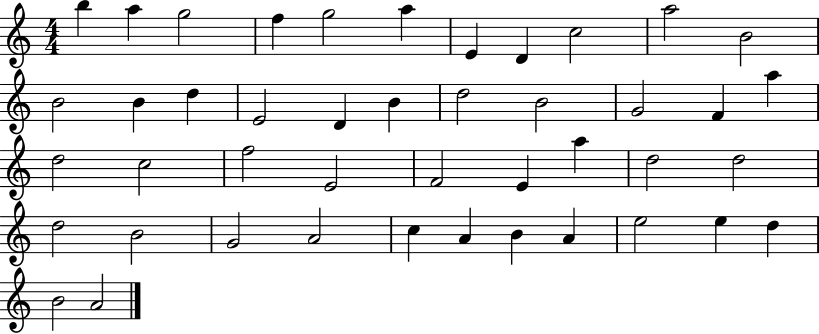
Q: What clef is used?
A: treble